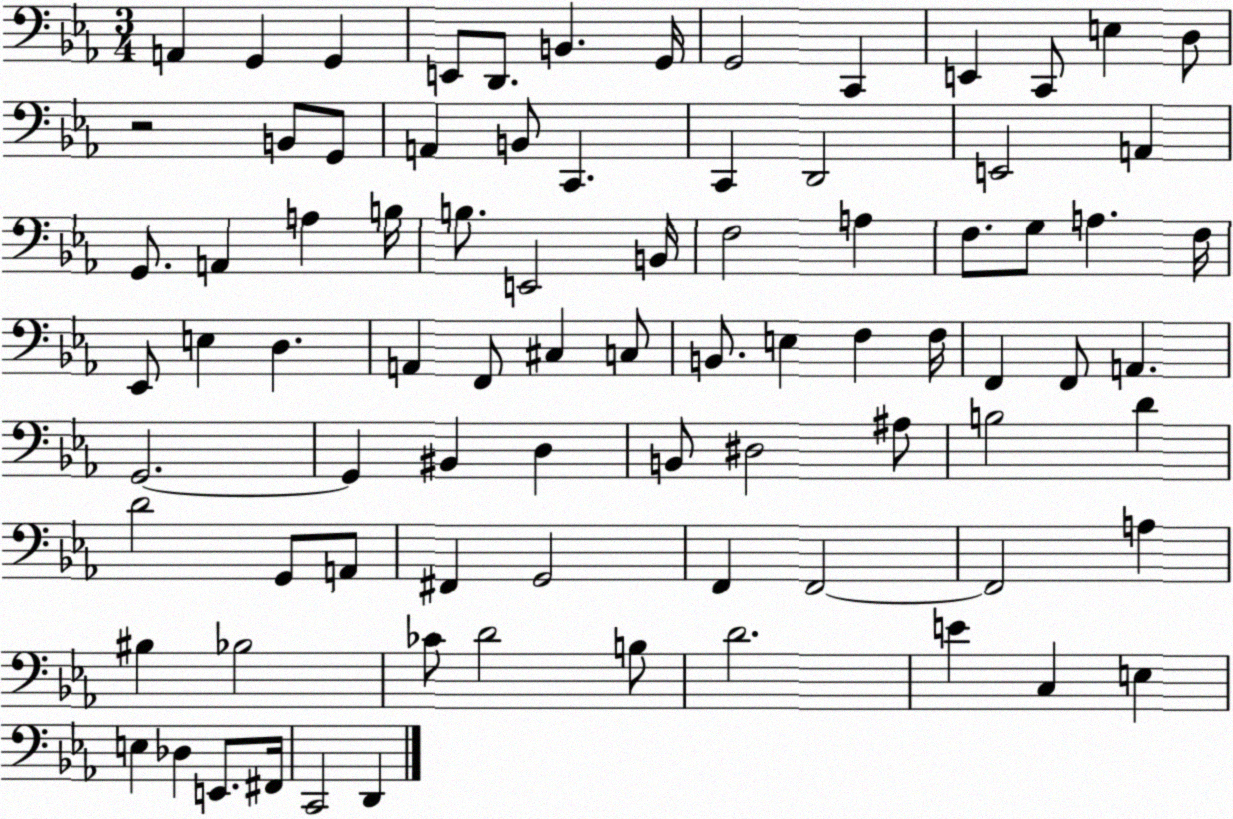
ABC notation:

X:1
T:
M:3/4
L:1/8
K:Eb clef=bass
=A,,2 G,,2 G,,2 | =E,, D,,3/2 =B,,3 G,,/2 | G,,4 C,,2 | =E,,2 C,, =E,2 D, |
z4 =B,, G,, | =A,,2 =B,, C,,3 | C,,2 D,,4 | =E,,4 =A,,2 |
G,,3/2 =A,,2 =A,2 =B,/2 | =B,3/2 =E,,4 =B,,/2 | F,4 =A,2 | F,3/2 G, =A,3 F,/2 |
E,, =E,2 D,3 | =A,,2 F,, ^C,2 =C, | =B,,3/2 =E,2 F,2 F,/2 | F,,2 F,, =A,,3 |
G,,6- | G,,2 ^B,,2 D,2 | =B,, ^D,4 ^A, | =B,4 D2 |
D4 G,, =A,, | ^F,,2 G,,4 | F,,2 F,,4- | F,,4 =A,2 |
^B,2 _B,4 | _C D4 =B, | D6 | =E2 C,2 =E,2 |
=E,2 _D,2 =E,,3/2 ^F,,/2 | C,,4 D,,2 |]